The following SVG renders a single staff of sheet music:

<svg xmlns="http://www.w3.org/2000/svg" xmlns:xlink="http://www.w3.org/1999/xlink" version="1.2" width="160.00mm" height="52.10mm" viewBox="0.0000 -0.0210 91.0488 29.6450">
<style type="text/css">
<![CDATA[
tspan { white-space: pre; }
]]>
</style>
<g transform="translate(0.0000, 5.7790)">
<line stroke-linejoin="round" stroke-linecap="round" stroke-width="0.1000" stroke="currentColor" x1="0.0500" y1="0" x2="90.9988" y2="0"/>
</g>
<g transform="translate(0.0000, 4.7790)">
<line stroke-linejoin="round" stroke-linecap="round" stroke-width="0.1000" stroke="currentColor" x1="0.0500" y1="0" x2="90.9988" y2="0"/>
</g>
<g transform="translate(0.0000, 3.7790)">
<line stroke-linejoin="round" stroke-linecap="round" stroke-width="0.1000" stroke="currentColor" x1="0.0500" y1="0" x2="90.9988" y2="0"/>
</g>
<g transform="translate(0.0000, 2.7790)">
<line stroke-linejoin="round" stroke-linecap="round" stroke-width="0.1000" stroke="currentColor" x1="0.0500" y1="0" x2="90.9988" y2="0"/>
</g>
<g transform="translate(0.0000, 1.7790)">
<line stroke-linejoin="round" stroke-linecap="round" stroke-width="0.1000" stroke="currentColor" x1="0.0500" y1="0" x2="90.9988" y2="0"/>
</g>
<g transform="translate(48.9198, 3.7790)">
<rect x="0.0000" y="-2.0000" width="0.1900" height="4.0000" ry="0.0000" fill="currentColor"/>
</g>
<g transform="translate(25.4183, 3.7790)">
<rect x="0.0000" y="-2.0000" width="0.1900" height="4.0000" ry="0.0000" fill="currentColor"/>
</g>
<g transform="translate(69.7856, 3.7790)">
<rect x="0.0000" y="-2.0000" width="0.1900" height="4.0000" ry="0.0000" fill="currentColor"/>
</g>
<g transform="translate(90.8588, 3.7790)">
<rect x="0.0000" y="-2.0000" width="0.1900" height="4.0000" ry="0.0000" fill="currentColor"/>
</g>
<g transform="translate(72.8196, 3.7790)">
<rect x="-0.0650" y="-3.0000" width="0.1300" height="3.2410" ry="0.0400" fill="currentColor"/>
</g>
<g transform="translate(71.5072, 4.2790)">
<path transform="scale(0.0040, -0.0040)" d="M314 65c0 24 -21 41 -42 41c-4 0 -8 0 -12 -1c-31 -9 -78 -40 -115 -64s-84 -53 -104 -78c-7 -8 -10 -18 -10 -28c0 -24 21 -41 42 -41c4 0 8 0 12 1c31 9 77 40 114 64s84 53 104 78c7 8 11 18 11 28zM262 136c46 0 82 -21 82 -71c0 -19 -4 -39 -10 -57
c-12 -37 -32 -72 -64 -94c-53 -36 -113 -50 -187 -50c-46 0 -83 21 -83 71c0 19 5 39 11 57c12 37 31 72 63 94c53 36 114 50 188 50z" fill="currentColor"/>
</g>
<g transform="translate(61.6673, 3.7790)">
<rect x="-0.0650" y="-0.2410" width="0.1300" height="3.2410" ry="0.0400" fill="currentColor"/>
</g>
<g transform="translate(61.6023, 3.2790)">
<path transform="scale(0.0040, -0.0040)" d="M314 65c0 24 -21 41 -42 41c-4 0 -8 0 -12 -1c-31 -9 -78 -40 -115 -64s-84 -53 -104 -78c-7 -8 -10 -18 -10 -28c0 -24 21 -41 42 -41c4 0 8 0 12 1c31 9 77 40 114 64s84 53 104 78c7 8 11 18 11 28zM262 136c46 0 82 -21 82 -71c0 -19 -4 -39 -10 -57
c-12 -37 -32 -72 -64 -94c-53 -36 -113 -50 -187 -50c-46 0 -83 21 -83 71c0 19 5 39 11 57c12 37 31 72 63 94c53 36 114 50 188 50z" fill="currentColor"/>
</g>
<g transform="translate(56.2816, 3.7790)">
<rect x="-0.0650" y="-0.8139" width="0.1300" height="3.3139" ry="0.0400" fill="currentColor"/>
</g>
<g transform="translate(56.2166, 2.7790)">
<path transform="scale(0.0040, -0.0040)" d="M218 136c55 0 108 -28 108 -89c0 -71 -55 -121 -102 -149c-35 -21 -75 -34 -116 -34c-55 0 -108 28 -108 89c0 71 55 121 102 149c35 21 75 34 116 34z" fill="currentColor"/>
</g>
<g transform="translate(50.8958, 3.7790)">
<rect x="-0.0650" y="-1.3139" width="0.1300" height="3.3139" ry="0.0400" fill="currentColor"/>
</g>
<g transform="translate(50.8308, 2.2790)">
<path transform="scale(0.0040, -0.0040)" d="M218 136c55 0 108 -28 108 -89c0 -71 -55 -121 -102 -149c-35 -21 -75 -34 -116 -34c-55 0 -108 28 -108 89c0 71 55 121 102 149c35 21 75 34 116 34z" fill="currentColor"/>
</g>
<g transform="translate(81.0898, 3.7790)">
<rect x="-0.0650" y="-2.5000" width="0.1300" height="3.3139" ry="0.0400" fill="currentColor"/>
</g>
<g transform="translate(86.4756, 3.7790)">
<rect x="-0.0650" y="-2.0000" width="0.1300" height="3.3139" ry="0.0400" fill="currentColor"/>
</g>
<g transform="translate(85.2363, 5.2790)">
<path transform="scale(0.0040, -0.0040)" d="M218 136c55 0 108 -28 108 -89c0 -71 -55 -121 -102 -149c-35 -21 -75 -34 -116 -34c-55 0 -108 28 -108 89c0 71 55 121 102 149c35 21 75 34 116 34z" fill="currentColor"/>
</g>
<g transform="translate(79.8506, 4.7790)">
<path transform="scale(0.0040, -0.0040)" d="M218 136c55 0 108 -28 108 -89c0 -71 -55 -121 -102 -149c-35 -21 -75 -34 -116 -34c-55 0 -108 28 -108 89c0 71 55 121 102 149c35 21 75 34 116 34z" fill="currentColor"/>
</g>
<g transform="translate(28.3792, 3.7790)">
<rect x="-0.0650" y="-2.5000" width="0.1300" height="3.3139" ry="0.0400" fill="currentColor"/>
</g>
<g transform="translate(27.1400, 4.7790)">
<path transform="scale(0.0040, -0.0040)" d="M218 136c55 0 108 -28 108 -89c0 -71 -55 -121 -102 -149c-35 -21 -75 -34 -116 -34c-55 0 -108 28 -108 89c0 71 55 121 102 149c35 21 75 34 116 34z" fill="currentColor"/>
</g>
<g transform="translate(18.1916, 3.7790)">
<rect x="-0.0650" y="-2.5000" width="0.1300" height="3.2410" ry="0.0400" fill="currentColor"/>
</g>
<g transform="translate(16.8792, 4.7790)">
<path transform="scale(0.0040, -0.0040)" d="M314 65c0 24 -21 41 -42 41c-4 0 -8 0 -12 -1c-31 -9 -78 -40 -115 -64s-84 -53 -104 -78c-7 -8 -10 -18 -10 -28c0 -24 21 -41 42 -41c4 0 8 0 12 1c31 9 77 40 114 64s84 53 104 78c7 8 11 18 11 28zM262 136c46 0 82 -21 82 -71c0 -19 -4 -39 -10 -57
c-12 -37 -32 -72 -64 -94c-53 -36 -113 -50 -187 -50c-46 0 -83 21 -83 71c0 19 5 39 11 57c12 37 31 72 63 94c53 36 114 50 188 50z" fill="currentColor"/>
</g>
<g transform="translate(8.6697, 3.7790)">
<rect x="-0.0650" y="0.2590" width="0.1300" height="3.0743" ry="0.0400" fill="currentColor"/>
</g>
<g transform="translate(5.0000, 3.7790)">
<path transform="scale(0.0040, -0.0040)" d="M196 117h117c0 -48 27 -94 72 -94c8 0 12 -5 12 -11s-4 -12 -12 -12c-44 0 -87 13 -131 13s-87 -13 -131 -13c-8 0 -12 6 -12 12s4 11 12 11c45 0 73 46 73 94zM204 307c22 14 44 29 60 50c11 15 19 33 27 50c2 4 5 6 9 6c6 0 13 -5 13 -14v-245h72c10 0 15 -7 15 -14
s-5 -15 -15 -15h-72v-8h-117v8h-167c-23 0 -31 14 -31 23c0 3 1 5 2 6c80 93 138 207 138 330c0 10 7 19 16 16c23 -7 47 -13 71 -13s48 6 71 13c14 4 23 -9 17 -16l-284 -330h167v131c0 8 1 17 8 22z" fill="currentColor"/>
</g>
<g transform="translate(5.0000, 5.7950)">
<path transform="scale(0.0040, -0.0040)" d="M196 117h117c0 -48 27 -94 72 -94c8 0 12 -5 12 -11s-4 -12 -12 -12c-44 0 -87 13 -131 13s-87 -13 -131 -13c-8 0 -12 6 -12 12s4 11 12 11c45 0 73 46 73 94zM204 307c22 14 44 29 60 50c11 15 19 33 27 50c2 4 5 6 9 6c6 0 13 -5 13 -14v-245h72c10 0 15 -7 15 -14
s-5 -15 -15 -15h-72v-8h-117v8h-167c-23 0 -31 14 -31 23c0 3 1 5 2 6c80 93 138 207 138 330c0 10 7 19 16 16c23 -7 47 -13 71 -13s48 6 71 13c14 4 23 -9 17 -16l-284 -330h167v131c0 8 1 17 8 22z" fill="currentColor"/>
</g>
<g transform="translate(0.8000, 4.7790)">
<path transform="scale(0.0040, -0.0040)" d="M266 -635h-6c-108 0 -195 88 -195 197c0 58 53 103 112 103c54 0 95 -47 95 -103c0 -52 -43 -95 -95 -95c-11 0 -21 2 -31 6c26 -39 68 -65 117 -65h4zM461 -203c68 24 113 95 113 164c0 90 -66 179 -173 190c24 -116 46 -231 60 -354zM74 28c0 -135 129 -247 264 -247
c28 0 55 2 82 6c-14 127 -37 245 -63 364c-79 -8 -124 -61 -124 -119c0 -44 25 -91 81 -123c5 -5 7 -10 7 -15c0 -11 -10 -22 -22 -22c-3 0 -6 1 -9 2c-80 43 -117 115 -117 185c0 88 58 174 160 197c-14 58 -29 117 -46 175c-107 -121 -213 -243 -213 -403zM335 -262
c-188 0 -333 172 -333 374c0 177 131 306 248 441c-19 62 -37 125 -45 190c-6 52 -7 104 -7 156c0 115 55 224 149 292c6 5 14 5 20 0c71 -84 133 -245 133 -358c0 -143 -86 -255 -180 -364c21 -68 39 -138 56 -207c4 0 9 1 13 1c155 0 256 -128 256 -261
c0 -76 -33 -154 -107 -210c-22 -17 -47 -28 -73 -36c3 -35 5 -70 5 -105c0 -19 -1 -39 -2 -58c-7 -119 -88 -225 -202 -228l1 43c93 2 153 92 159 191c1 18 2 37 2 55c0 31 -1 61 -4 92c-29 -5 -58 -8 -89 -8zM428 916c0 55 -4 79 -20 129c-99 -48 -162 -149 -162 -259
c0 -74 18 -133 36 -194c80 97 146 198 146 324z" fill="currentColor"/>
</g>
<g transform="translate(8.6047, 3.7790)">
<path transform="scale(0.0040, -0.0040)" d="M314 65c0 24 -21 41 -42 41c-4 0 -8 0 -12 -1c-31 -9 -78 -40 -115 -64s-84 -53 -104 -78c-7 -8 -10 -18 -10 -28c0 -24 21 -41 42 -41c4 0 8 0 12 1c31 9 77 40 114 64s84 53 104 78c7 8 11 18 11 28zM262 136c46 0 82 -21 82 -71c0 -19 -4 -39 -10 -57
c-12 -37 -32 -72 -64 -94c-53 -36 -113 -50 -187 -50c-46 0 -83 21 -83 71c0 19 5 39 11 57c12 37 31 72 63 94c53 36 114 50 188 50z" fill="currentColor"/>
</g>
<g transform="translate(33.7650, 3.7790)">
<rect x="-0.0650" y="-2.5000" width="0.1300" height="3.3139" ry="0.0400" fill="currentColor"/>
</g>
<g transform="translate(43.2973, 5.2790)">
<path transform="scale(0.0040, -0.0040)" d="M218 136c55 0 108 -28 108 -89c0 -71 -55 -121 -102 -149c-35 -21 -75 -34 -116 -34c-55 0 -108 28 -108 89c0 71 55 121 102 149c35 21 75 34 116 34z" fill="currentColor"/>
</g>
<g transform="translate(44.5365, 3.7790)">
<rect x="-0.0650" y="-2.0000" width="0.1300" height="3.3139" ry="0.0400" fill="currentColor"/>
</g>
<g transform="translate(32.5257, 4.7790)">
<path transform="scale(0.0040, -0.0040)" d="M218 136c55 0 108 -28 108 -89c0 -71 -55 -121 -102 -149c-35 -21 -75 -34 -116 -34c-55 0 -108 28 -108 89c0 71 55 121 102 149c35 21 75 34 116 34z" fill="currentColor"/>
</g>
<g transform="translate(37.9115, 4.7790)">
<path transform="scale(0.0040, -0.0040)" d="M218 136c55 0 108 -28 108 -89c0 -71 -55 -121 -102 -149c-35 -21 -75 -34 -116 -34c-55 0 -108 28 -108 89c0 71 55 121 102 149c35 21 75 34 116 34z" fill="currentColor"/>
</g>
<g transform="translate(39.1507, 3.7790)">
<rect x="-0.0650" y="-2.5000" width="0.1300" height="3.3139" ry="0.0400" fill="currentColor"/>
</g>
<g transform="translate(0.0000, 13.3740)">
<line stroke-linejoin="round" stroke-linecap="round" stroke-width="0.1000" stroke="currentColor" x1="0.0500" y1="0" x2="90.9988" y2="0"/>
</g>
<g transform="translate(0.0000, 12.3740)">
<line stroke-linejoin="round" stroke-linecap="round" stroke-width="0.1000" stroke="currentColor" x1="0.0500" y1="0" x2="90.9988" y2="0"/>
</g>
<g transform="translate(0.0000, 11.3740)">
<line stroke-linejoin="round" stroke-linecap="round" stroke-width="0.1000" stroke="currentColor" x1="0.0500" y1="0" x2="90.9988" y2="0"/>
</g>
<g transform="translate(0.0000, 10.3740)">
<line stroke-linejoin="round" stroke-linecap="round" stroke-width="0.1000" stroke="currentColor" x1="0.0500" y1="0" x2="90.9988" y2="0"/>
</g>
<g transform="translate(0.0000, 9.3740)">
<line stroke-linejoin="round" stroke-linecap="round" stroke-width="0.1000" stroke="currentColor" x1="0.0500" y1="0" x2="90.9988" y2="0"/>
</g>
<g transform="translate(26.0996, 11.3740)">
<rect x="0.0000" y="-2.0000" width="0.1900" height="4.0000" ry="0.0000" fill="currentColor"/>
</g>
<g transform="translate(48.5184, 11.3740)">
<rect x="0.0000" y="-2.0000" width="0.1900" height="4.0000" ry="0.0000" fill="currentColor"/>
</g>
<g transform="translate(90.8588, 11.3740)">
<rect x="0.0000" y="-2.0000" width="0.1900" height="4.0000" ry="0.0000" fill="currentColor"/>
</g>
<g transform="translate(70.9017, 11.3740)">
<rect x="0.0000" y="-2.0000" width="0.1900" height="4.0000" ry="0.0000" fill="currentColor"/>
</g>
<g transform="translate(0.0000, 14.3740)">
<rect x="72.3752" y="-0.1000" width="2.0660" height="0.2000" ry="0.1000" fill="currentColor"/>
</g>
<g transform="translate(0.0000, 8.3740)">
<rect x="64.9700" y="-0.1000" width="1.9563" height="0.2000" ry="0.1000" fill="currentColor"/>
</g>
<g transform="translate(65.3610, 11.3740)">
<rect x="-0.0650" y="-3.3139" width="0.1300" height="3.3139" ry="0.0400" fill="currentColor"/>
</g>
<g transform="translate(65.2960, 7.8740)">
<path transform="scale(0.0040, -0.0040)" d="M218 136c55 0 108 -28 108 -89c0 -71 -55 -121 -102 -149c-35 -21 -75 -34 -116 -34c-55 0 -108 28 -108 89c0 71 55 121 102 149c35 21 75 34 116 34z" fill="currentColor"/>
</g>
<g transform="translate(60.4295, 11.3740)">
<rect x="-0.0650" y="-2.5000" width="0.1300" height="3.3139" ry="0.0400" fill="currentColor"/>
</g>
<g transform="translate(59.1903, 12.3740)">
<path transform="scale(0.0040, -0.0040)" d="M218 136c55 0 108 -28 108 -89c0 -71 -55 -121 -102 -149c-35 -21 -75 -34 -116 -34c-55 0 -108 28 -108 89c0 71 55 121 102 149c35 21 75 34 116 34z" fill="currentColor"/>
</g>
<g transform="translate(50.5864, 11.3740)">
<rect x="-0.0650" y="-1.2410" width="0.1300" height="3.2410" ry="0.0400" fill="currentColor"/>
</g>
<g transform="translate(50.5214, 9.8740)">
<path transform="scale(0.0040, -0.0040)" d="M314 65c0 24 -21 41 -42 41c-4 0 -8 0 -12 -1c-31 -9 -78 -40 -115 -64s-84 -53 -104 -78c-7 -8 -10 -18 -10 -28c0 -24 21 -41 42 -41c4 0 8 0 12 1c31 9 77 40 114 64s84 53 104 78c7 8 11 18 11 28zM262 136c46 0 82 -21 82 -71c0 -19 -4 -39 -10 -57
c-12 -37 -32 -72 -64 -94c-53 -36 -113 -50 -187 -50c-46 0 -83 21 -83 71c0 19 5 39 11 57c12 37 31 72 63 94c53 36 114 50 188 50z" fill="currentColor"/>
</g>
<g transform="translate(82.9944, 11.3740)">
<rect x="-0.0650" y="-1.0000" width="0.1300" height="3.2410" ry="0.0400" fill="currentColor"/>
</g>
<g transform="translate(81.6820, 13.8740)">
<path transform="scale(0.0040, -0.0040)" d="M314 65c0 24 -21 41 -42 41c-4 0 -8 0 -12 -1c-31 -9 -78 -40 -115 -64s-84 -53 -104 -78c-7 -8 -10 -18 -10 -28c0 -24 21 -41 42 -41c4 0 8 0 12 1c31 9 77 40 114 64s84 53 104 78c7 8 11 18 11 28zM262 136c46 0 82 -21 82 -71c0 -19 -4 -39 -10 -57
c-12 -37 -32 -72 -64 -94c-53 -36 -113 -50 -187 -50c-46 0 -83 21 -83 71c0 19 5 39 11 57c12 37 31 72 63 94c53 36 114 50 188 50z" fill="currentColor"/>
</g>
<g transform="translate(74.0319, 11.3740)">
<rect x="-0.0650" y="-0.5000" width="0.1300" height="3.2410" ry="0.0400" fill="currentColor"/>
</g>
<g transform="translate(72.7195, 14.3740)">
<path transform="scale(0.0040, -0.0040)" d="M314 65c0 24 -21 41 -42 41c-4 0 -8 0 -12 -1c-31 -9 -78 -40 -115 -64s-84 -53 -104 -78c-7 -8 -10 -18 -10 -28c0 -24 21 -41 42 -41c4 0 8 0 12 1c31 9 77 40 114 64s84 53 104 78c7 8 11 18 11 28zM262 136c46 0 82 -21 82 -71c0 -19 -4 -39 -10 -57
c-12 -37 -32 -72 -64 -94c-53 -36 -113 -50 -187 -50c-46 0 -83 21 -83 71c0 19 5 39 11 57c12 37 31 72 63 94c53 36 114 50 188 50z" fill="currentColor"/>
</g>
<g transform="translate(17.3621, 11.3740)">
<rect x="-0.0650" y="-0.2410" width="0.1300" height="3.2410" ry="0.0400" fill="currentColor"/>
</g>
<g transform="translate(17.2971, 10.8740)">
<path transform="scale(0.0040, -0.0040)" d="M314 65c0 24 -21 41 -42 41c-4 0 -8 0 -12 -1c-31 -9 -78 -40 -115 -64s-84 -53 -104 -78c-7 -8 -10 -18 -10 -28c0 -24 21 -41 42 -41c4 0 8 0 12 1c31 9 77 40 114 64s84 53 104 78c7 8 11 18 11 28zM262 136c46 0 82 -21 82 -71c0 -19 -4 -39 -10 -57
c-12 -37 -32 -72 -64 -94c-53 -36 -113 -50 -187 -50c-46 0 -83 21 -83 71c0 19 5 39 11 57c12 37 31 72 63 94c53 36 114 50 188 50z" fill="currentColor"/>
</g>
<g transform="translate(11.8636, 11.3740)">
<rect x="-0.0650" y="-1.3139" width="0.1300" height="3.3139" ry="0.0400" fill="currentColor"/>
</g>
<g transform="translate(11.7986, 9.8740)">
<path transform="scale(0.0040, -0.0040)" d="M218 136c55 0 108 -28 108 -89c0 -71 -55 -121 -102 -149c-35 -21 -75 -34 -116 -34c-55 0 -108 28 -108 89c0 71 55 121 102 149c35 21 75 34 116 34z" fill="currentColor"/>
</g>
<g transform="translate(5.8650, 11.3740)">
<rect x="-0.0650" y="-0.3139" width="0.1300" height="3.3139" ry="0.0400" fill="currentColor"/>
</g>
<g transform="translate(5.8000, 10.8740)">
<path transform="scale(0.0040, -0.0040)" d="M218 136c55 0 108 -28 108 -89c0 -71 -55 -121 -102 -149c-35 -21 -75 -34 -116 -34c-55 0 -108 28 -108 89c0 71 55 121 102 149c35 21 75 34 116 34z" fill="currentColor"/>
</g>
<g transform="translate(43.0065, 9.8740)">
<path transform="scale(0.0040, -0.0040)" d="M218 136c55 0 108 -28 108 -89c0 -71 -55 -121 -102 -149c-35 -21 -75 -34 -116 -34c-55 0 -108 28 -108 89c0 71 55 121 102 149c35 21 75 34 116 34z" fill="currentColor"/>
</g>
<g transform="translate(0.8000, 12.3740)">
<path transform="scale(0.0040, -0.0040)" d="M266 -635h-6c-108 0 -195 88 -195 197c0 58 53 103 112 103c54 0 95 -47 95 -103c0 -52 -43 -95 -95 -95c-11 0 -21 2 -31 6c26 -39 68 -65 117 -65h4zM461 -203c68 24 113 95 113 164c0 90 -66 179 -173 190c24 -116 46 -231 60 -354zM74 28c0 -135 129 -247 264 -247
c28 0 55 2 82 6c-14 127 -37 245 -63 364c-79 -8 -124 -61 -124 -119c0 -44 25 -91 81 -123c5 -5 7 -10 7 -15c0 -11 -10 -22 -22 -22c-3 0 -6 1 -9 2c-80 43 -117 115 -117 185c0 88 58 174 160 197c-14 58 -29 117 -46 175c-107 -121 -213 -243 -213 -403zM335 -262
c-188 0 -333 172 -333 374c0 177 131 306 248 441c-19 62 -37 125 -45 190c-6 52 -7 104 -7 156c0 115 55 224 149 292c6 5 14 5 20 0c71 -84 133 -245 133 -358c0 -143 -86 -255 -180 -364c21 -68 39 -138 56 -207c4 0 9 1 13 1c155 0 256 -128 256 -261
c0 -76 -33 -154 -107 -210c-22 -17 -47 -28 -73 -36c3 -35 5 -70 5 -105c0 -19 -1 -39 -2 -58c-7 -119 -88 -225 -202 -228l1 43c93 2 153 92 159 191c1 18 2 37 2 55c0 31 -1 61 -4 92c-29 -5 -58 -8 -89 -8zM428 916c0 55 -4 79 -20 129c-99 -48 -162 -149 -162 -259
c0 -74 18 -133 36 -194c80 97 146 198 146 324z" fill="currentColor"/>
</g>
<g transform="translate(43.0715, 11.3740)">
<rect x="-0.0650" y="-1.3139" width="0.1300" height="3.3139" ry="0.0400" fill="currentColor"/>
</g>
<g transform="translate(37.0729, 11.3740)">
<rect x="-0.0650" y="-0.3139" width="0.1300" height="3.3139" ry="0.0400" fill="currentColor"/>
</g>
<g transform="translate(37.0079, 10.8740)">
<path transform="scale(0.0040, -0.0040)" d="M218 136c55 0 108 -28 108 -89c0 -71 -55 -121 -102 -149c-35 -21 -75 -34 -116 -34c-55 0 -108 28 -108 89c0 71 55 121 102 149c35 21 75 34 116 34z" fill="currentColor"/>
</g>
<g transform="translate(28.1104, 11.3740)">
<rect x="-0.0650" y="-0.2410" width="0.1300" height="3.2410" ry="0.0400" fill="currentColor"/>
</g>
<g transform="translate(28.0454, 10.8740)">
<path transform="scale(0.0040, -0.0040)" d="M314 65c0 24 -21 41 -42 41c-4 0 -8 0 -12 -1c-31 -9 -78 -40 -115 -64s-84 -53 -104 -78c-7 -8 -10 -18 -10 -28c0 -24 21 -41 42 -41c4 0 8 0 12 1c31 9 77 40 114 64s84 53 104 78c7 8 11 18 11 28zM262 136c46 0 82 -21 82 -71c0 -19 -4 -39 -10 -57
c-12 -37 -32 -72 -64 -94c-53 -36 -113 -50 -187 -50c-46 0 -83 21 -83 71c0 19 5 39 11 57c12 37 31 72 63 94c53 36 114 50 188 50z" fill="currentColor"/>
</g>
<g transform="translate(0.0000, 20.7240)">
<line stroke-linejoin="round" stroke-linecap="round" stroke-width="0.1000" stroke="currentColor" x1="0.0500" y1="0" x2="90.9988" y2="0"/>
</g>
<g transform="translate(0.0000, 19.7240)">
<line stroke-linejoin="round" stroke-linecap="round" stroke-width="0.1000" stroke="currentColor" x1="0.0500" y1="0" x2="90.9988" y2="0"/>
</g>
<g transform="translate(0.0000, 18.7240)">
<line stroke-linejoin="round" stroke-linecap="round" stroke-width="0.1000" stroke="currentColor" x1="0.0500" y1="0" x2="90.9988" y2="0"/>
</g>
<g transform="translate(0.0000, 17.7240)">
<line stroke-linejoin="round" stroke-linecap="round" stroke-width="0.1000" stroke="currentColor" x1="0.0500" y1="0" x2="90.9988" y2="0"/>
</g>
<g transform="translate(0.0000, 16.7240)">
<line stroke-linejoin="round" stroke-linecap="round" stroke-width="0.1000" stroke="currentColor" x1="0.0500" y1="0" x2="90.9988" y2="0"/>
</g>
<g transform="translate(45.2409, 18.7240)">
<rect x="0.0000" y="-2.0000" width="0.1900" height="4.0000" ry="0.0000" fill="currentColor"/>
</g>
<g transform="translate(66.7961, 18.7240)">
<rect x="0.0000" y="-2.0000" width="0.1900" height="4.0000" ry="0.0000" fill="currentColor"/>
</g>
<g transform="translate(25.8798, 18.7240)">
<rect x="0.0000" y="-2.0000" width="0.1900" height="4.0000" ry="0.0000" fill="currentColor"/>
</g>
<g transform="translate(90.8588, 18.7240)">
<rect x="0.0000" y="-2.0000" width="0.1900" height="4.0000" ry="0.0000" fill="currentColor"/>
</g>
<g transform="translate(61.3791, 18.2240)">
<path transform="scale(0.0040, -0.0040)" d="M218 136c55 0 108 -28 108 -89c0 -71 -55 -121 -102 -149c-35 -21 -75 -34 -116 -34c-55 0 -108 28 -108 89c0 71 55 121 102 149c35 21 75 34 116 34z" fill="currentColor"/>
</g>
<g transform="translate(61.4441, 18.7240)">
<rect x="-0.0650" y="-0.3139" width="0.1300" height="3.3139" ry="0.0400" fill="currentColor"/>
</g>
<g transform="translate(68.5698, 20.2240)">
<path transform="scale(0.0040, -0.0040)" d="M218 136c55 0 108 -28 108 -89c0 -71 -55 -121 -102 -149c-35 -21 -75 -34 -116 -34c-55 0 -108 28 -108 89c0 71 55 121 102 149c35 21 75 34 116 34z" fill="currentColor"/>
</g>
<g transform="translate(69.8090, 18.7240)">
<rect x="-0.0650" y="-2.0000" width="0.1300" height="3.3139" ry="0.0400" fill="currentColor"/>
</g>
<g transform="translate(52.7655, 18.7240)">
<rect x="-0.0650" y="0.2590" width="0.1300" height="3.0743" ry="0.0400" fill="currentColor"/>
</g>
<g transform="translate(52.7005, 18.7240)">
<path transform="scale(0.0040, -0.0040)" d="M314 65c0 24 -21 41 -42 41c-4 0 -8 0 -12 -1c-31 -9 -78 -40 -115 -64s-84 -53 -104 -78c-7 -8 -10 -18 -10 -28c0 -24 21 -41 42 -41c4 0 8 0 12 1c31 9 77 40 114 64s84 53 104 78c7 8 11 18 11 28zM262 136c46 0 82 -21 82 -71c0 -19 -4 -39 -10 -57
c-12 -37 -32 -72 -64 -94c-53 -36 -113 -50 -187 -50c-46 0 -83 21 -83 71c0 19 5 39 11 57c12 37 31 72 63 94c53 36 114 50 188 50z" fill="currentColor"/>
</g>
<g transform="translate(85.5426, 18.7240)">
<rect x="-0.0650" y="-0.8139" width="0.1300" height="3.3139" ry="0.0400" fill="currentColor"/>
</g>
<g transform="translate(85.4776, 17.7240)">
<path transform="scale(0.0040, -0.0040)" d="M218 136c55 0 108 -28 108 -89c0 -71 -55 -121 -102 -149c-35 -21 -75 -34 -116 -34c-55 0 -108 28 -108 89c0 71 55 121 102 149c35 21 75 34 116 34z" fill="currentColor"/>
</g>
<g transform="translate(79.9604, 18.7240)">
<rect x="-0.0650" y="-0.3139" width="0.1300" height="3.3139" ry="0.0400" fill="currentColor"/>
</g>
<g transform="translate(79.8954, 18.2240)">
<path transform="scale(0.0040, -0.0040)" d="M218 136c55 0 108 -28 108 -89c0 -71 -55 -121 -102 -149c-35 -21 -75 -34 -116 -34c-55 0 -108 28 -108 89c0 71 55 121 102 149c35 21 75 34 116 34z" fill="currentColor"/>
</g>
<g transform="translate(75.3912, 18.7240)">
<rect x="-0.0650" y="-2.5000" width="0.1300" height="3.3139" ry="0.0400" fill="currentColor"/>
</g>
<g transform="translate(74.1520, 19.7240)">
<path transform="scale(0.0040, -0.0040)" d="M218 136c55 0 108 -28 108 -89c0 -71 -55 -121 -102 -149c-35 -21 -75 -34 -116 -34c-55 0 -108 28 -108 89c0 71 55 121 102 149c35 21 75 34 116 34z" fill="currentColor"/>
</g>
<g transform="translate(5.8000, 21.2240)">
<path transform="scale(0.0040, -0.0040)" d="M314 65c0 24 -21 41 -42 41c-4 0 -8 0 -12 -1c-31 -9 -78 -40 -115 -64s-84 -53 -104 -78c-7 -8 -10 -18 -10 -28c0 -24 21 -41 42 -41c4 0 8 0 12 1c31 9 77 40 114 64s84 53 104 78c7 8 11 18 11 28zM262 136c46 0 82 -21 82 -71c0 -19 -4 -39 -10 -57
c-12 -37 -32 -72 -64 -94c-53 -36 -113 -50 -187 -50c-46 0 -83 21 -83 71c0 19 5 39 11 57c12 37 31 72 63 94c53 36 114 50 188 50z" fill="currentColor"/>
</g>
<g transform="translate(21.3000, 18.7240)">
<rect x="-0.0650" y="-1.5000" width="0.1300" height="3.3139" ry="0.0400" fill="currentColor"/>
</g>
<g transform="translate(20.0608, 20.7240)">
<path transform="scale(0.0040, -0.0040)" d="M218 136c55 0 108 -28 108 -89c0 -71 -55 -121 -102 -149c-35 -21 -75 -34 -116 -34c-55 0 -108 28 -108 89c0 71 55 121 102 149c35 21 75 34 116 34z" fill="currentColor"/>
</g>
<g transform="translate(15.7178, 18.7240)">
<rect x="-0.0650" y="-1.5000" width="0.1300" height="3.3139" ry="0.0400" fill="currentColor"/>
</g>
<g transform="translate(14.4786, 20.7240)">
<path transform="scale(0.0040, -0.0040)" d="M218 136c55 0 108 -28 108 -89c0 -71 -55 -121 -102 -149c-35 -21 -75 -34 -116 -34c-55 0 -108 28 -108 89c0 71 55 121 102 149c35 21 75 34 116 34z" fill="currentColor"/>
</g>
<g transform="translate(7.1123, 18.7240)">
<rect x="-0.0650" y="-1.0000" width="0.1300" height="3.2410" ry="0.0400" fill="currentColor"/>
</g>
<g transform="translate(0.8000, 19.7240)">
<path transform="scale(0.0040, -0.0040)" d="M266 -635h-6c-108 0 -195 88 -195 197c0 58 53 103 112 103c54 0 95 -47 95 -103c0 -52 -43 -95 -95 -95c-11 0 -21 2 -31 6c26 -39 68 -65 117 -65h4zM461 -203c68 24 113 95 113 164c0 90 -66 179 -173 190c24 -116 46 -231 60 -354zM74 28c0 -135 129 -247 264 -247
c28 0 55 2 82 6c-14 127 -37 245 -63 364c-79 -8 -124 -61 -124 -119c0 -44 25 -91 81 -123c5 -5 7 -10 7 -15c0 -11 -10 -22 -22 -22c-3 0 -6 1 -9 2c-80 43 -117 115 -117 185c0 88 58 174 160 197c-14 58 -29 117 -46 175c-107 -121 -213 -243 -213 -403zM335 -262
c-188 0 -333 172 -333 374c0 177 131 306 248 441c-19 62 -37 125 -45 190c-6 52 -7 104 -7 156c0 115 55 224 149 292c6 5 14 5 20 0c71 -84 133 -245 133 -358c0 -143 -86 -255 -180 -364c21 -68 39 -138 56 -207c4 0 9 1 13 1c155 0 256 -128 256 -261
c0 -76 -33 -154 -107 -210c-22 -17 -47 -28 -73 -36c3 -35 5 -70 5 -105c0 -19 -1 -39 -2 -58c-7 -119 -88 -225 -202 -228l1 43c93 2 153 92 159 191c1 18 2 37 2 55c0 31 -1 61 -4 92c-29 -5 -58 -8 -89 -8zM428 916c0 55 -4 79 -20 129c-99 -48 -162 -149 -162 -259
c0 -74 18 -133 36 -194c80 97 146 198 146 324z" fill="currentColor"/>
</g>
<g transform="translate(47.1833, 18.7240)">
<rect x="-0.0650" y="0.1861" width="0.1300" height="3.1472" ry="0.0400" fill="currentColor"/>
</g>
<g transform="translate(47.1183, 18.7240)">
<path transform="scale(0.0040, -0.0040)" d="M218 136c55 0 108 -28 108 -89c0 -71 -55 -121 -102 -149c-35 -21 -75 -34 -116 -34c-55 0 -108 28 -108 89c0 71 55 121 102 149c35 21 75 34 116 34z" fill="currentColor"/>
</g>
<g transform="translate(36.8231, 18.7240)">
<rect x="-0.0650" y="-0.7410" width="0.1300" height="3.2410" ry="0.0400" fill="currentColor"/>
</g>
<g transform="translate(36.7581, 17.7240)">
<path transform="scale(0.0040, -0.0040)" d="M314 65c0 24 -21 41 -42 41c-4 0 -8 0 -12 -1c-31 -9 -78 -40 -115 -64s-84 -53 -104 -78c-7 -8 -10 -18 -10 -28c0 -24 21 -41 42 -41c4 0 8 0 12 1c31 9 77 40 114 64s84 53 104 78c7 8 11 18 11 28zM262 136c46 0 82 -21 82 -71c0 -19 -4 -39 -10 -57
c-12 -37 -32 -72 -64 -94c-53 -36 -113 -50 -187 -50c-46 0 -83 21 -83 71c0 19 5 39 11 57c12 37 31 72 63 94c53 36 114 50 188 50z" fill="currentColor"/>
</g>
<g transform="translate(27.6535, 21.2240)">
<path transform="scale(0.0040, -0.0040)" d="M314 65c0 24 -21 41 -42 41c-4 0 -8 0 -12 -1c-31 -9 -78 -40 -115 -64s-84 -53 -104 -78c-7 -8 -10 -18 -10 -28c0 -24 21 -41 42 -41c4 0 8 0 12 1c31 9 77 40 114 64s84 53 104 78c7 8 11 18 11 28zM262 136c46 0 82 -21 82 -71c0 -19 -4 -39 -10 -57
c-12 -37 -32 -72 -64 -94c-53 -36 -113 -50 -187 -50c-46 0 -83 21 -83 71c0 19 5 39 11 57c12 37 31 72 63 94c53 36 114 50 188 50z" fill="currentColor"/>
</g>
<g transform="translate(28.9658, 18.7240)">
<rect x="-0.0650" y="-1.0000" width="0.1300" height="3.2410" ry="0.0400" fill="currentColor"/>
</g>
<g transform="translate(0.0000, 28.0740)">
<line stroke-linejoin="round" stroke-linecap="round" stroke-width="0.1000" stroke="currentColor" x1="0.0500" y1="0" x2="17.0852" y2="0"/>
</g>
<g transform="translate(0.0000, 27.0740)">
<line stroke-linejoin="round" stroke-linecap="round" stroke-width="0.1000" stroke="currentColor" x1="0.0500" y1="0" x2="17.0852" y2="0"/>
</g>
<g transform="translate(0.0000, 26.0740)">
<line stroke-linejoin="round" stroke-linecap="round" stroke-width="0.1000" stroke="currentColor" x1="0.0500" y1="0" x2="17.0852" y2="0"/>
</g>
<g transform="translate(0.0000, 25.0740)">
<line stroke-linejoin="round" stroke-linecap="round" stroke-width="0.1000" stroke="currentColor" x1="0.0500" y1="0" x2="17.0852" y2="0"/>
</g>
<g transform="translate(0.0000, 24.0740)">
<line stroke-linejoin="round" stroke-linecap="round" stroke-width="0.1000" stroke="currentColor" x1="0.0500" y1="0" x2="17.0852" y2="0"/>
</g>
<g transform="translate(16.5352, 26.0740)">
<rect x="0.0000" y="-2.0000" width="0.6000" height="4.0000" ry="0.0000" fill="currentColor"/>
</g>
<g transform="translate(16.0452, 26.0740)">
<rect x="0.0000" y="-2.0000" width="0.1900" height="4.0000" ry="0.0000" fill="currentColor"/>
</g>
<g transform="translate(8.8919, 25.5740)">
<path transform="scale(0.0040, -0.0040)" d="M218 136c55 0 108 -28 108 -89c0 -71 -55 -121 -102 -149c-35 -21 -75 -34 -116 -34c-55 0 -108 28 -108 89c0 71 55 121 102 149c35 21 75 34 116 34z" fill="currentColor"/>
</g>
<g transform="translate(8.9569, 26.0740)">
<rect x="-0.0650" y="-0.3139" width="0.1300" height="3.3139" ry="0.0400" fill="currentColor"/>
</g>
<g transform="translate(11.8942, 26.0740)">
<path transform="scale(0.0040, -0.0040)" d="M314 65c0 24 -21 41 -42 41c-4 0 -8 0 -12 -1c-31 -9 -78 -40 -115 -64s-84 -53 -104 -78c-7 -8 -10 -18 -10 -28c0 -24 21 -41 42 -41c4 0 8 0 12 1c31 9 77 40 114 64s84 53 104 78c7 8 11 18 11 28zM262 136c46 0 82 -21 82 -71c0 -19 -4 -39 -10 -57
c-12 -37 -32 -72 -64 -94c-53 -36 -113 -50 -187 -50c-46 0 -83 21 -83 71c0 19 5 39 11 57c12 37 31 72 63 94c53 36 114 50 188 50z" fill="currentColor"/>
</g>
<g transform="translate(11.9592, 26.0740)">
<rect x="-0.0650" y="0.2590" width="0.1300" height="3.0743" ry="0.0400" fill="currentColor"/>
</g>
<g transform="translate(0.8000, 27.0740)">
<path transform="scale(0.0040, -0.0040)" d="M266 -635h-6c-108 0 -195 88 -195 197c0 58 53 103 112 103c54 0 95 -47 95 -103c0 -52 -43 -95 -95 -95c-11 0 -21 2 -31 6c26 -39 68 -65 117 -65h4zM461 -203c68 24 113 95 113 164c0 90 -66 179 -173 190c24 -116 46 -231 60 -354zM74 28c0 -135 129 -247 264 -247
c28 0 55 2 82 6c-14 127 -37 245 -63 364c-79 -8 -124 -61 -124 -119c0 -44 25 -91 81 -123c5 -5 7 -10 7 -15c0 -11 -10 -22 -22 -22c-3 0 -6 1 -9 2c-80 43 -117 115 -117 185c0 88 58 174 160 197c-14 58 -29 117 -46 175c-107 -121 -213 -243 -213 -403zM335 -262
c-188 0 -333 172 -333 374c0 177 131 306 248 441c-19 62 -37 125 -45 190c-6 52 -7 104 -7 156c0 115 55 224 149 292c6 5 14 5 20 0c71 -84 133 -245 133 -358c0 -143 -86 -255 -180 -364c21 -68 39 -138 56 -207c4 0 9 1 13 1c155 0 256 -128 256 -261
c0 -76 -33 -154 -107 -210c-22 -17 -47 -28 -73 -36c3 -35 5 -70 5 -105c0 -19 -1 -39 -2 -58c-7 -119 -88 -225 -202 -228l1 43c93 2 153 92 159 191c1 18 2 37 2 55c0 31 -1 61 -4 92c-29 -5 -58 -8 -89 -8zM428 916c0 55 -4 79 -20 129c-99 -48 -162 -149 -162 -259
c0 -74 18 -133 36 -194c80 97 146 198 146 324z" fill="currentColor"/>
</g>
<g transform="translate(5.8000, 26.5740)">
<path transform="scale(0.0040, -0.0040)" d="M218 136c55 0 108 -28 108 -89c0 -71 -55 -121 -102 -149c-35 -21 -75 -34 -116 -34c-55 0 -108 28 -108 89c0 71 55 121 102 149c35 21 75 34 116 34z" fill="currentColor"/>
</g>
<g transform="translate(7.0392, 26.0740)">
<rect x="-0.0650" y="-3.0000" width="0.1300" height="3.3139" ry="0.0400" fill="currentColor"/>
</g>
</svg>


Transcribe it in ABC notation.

X:1
T:
M:4/4
L:1/8
K:C
B4 G4 | G2 G2 G2 F2 | e2 d2 c4 | A4 G2 F2 |
c2 e2 c4 | c4 c2 e2 | e4 G2 b2 | C4 D4 |
D4 E2 E2 | D4 d4 | B2 B4 c2 | F2 G2 c2 d2 |
A2 c2 B4 |]